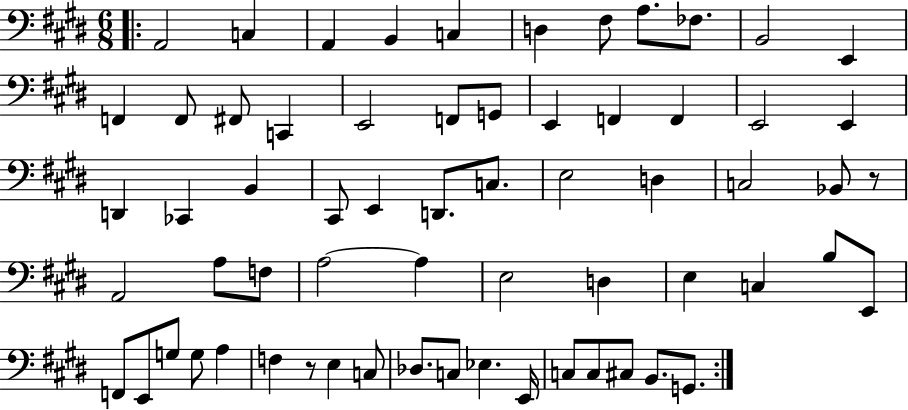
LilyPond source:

{
  \clef bass
  \numericTimeSignature
  \time 6/8
  \key e \major
  \repeat volta 2 { \bar ".|:" a,2 c4 | a,4 b,4 c4 | d4 fis8 a8. fes8. | b,2 e,4 | \break f,4 f,8 fis,8 c,4 | e,2 f,8 g,8 | e,4 f,4 f,4 | e,2 e,4 | \break d,4 ces,4 b,4 | cis,8 e,4 d,8. c8. | e2 d4 | c2 bes,8 r8 | \break a,2 a8 f8 | a2~ a4 | e2 d4 | e4 c4 b8 e,8 | \break f,8 e,8 g8 g8 a4 | f4 r8 e4 c8 | des8. c8 ees4. e,16 | c8 c8 cis8 b,8. g,8. | \break }
}